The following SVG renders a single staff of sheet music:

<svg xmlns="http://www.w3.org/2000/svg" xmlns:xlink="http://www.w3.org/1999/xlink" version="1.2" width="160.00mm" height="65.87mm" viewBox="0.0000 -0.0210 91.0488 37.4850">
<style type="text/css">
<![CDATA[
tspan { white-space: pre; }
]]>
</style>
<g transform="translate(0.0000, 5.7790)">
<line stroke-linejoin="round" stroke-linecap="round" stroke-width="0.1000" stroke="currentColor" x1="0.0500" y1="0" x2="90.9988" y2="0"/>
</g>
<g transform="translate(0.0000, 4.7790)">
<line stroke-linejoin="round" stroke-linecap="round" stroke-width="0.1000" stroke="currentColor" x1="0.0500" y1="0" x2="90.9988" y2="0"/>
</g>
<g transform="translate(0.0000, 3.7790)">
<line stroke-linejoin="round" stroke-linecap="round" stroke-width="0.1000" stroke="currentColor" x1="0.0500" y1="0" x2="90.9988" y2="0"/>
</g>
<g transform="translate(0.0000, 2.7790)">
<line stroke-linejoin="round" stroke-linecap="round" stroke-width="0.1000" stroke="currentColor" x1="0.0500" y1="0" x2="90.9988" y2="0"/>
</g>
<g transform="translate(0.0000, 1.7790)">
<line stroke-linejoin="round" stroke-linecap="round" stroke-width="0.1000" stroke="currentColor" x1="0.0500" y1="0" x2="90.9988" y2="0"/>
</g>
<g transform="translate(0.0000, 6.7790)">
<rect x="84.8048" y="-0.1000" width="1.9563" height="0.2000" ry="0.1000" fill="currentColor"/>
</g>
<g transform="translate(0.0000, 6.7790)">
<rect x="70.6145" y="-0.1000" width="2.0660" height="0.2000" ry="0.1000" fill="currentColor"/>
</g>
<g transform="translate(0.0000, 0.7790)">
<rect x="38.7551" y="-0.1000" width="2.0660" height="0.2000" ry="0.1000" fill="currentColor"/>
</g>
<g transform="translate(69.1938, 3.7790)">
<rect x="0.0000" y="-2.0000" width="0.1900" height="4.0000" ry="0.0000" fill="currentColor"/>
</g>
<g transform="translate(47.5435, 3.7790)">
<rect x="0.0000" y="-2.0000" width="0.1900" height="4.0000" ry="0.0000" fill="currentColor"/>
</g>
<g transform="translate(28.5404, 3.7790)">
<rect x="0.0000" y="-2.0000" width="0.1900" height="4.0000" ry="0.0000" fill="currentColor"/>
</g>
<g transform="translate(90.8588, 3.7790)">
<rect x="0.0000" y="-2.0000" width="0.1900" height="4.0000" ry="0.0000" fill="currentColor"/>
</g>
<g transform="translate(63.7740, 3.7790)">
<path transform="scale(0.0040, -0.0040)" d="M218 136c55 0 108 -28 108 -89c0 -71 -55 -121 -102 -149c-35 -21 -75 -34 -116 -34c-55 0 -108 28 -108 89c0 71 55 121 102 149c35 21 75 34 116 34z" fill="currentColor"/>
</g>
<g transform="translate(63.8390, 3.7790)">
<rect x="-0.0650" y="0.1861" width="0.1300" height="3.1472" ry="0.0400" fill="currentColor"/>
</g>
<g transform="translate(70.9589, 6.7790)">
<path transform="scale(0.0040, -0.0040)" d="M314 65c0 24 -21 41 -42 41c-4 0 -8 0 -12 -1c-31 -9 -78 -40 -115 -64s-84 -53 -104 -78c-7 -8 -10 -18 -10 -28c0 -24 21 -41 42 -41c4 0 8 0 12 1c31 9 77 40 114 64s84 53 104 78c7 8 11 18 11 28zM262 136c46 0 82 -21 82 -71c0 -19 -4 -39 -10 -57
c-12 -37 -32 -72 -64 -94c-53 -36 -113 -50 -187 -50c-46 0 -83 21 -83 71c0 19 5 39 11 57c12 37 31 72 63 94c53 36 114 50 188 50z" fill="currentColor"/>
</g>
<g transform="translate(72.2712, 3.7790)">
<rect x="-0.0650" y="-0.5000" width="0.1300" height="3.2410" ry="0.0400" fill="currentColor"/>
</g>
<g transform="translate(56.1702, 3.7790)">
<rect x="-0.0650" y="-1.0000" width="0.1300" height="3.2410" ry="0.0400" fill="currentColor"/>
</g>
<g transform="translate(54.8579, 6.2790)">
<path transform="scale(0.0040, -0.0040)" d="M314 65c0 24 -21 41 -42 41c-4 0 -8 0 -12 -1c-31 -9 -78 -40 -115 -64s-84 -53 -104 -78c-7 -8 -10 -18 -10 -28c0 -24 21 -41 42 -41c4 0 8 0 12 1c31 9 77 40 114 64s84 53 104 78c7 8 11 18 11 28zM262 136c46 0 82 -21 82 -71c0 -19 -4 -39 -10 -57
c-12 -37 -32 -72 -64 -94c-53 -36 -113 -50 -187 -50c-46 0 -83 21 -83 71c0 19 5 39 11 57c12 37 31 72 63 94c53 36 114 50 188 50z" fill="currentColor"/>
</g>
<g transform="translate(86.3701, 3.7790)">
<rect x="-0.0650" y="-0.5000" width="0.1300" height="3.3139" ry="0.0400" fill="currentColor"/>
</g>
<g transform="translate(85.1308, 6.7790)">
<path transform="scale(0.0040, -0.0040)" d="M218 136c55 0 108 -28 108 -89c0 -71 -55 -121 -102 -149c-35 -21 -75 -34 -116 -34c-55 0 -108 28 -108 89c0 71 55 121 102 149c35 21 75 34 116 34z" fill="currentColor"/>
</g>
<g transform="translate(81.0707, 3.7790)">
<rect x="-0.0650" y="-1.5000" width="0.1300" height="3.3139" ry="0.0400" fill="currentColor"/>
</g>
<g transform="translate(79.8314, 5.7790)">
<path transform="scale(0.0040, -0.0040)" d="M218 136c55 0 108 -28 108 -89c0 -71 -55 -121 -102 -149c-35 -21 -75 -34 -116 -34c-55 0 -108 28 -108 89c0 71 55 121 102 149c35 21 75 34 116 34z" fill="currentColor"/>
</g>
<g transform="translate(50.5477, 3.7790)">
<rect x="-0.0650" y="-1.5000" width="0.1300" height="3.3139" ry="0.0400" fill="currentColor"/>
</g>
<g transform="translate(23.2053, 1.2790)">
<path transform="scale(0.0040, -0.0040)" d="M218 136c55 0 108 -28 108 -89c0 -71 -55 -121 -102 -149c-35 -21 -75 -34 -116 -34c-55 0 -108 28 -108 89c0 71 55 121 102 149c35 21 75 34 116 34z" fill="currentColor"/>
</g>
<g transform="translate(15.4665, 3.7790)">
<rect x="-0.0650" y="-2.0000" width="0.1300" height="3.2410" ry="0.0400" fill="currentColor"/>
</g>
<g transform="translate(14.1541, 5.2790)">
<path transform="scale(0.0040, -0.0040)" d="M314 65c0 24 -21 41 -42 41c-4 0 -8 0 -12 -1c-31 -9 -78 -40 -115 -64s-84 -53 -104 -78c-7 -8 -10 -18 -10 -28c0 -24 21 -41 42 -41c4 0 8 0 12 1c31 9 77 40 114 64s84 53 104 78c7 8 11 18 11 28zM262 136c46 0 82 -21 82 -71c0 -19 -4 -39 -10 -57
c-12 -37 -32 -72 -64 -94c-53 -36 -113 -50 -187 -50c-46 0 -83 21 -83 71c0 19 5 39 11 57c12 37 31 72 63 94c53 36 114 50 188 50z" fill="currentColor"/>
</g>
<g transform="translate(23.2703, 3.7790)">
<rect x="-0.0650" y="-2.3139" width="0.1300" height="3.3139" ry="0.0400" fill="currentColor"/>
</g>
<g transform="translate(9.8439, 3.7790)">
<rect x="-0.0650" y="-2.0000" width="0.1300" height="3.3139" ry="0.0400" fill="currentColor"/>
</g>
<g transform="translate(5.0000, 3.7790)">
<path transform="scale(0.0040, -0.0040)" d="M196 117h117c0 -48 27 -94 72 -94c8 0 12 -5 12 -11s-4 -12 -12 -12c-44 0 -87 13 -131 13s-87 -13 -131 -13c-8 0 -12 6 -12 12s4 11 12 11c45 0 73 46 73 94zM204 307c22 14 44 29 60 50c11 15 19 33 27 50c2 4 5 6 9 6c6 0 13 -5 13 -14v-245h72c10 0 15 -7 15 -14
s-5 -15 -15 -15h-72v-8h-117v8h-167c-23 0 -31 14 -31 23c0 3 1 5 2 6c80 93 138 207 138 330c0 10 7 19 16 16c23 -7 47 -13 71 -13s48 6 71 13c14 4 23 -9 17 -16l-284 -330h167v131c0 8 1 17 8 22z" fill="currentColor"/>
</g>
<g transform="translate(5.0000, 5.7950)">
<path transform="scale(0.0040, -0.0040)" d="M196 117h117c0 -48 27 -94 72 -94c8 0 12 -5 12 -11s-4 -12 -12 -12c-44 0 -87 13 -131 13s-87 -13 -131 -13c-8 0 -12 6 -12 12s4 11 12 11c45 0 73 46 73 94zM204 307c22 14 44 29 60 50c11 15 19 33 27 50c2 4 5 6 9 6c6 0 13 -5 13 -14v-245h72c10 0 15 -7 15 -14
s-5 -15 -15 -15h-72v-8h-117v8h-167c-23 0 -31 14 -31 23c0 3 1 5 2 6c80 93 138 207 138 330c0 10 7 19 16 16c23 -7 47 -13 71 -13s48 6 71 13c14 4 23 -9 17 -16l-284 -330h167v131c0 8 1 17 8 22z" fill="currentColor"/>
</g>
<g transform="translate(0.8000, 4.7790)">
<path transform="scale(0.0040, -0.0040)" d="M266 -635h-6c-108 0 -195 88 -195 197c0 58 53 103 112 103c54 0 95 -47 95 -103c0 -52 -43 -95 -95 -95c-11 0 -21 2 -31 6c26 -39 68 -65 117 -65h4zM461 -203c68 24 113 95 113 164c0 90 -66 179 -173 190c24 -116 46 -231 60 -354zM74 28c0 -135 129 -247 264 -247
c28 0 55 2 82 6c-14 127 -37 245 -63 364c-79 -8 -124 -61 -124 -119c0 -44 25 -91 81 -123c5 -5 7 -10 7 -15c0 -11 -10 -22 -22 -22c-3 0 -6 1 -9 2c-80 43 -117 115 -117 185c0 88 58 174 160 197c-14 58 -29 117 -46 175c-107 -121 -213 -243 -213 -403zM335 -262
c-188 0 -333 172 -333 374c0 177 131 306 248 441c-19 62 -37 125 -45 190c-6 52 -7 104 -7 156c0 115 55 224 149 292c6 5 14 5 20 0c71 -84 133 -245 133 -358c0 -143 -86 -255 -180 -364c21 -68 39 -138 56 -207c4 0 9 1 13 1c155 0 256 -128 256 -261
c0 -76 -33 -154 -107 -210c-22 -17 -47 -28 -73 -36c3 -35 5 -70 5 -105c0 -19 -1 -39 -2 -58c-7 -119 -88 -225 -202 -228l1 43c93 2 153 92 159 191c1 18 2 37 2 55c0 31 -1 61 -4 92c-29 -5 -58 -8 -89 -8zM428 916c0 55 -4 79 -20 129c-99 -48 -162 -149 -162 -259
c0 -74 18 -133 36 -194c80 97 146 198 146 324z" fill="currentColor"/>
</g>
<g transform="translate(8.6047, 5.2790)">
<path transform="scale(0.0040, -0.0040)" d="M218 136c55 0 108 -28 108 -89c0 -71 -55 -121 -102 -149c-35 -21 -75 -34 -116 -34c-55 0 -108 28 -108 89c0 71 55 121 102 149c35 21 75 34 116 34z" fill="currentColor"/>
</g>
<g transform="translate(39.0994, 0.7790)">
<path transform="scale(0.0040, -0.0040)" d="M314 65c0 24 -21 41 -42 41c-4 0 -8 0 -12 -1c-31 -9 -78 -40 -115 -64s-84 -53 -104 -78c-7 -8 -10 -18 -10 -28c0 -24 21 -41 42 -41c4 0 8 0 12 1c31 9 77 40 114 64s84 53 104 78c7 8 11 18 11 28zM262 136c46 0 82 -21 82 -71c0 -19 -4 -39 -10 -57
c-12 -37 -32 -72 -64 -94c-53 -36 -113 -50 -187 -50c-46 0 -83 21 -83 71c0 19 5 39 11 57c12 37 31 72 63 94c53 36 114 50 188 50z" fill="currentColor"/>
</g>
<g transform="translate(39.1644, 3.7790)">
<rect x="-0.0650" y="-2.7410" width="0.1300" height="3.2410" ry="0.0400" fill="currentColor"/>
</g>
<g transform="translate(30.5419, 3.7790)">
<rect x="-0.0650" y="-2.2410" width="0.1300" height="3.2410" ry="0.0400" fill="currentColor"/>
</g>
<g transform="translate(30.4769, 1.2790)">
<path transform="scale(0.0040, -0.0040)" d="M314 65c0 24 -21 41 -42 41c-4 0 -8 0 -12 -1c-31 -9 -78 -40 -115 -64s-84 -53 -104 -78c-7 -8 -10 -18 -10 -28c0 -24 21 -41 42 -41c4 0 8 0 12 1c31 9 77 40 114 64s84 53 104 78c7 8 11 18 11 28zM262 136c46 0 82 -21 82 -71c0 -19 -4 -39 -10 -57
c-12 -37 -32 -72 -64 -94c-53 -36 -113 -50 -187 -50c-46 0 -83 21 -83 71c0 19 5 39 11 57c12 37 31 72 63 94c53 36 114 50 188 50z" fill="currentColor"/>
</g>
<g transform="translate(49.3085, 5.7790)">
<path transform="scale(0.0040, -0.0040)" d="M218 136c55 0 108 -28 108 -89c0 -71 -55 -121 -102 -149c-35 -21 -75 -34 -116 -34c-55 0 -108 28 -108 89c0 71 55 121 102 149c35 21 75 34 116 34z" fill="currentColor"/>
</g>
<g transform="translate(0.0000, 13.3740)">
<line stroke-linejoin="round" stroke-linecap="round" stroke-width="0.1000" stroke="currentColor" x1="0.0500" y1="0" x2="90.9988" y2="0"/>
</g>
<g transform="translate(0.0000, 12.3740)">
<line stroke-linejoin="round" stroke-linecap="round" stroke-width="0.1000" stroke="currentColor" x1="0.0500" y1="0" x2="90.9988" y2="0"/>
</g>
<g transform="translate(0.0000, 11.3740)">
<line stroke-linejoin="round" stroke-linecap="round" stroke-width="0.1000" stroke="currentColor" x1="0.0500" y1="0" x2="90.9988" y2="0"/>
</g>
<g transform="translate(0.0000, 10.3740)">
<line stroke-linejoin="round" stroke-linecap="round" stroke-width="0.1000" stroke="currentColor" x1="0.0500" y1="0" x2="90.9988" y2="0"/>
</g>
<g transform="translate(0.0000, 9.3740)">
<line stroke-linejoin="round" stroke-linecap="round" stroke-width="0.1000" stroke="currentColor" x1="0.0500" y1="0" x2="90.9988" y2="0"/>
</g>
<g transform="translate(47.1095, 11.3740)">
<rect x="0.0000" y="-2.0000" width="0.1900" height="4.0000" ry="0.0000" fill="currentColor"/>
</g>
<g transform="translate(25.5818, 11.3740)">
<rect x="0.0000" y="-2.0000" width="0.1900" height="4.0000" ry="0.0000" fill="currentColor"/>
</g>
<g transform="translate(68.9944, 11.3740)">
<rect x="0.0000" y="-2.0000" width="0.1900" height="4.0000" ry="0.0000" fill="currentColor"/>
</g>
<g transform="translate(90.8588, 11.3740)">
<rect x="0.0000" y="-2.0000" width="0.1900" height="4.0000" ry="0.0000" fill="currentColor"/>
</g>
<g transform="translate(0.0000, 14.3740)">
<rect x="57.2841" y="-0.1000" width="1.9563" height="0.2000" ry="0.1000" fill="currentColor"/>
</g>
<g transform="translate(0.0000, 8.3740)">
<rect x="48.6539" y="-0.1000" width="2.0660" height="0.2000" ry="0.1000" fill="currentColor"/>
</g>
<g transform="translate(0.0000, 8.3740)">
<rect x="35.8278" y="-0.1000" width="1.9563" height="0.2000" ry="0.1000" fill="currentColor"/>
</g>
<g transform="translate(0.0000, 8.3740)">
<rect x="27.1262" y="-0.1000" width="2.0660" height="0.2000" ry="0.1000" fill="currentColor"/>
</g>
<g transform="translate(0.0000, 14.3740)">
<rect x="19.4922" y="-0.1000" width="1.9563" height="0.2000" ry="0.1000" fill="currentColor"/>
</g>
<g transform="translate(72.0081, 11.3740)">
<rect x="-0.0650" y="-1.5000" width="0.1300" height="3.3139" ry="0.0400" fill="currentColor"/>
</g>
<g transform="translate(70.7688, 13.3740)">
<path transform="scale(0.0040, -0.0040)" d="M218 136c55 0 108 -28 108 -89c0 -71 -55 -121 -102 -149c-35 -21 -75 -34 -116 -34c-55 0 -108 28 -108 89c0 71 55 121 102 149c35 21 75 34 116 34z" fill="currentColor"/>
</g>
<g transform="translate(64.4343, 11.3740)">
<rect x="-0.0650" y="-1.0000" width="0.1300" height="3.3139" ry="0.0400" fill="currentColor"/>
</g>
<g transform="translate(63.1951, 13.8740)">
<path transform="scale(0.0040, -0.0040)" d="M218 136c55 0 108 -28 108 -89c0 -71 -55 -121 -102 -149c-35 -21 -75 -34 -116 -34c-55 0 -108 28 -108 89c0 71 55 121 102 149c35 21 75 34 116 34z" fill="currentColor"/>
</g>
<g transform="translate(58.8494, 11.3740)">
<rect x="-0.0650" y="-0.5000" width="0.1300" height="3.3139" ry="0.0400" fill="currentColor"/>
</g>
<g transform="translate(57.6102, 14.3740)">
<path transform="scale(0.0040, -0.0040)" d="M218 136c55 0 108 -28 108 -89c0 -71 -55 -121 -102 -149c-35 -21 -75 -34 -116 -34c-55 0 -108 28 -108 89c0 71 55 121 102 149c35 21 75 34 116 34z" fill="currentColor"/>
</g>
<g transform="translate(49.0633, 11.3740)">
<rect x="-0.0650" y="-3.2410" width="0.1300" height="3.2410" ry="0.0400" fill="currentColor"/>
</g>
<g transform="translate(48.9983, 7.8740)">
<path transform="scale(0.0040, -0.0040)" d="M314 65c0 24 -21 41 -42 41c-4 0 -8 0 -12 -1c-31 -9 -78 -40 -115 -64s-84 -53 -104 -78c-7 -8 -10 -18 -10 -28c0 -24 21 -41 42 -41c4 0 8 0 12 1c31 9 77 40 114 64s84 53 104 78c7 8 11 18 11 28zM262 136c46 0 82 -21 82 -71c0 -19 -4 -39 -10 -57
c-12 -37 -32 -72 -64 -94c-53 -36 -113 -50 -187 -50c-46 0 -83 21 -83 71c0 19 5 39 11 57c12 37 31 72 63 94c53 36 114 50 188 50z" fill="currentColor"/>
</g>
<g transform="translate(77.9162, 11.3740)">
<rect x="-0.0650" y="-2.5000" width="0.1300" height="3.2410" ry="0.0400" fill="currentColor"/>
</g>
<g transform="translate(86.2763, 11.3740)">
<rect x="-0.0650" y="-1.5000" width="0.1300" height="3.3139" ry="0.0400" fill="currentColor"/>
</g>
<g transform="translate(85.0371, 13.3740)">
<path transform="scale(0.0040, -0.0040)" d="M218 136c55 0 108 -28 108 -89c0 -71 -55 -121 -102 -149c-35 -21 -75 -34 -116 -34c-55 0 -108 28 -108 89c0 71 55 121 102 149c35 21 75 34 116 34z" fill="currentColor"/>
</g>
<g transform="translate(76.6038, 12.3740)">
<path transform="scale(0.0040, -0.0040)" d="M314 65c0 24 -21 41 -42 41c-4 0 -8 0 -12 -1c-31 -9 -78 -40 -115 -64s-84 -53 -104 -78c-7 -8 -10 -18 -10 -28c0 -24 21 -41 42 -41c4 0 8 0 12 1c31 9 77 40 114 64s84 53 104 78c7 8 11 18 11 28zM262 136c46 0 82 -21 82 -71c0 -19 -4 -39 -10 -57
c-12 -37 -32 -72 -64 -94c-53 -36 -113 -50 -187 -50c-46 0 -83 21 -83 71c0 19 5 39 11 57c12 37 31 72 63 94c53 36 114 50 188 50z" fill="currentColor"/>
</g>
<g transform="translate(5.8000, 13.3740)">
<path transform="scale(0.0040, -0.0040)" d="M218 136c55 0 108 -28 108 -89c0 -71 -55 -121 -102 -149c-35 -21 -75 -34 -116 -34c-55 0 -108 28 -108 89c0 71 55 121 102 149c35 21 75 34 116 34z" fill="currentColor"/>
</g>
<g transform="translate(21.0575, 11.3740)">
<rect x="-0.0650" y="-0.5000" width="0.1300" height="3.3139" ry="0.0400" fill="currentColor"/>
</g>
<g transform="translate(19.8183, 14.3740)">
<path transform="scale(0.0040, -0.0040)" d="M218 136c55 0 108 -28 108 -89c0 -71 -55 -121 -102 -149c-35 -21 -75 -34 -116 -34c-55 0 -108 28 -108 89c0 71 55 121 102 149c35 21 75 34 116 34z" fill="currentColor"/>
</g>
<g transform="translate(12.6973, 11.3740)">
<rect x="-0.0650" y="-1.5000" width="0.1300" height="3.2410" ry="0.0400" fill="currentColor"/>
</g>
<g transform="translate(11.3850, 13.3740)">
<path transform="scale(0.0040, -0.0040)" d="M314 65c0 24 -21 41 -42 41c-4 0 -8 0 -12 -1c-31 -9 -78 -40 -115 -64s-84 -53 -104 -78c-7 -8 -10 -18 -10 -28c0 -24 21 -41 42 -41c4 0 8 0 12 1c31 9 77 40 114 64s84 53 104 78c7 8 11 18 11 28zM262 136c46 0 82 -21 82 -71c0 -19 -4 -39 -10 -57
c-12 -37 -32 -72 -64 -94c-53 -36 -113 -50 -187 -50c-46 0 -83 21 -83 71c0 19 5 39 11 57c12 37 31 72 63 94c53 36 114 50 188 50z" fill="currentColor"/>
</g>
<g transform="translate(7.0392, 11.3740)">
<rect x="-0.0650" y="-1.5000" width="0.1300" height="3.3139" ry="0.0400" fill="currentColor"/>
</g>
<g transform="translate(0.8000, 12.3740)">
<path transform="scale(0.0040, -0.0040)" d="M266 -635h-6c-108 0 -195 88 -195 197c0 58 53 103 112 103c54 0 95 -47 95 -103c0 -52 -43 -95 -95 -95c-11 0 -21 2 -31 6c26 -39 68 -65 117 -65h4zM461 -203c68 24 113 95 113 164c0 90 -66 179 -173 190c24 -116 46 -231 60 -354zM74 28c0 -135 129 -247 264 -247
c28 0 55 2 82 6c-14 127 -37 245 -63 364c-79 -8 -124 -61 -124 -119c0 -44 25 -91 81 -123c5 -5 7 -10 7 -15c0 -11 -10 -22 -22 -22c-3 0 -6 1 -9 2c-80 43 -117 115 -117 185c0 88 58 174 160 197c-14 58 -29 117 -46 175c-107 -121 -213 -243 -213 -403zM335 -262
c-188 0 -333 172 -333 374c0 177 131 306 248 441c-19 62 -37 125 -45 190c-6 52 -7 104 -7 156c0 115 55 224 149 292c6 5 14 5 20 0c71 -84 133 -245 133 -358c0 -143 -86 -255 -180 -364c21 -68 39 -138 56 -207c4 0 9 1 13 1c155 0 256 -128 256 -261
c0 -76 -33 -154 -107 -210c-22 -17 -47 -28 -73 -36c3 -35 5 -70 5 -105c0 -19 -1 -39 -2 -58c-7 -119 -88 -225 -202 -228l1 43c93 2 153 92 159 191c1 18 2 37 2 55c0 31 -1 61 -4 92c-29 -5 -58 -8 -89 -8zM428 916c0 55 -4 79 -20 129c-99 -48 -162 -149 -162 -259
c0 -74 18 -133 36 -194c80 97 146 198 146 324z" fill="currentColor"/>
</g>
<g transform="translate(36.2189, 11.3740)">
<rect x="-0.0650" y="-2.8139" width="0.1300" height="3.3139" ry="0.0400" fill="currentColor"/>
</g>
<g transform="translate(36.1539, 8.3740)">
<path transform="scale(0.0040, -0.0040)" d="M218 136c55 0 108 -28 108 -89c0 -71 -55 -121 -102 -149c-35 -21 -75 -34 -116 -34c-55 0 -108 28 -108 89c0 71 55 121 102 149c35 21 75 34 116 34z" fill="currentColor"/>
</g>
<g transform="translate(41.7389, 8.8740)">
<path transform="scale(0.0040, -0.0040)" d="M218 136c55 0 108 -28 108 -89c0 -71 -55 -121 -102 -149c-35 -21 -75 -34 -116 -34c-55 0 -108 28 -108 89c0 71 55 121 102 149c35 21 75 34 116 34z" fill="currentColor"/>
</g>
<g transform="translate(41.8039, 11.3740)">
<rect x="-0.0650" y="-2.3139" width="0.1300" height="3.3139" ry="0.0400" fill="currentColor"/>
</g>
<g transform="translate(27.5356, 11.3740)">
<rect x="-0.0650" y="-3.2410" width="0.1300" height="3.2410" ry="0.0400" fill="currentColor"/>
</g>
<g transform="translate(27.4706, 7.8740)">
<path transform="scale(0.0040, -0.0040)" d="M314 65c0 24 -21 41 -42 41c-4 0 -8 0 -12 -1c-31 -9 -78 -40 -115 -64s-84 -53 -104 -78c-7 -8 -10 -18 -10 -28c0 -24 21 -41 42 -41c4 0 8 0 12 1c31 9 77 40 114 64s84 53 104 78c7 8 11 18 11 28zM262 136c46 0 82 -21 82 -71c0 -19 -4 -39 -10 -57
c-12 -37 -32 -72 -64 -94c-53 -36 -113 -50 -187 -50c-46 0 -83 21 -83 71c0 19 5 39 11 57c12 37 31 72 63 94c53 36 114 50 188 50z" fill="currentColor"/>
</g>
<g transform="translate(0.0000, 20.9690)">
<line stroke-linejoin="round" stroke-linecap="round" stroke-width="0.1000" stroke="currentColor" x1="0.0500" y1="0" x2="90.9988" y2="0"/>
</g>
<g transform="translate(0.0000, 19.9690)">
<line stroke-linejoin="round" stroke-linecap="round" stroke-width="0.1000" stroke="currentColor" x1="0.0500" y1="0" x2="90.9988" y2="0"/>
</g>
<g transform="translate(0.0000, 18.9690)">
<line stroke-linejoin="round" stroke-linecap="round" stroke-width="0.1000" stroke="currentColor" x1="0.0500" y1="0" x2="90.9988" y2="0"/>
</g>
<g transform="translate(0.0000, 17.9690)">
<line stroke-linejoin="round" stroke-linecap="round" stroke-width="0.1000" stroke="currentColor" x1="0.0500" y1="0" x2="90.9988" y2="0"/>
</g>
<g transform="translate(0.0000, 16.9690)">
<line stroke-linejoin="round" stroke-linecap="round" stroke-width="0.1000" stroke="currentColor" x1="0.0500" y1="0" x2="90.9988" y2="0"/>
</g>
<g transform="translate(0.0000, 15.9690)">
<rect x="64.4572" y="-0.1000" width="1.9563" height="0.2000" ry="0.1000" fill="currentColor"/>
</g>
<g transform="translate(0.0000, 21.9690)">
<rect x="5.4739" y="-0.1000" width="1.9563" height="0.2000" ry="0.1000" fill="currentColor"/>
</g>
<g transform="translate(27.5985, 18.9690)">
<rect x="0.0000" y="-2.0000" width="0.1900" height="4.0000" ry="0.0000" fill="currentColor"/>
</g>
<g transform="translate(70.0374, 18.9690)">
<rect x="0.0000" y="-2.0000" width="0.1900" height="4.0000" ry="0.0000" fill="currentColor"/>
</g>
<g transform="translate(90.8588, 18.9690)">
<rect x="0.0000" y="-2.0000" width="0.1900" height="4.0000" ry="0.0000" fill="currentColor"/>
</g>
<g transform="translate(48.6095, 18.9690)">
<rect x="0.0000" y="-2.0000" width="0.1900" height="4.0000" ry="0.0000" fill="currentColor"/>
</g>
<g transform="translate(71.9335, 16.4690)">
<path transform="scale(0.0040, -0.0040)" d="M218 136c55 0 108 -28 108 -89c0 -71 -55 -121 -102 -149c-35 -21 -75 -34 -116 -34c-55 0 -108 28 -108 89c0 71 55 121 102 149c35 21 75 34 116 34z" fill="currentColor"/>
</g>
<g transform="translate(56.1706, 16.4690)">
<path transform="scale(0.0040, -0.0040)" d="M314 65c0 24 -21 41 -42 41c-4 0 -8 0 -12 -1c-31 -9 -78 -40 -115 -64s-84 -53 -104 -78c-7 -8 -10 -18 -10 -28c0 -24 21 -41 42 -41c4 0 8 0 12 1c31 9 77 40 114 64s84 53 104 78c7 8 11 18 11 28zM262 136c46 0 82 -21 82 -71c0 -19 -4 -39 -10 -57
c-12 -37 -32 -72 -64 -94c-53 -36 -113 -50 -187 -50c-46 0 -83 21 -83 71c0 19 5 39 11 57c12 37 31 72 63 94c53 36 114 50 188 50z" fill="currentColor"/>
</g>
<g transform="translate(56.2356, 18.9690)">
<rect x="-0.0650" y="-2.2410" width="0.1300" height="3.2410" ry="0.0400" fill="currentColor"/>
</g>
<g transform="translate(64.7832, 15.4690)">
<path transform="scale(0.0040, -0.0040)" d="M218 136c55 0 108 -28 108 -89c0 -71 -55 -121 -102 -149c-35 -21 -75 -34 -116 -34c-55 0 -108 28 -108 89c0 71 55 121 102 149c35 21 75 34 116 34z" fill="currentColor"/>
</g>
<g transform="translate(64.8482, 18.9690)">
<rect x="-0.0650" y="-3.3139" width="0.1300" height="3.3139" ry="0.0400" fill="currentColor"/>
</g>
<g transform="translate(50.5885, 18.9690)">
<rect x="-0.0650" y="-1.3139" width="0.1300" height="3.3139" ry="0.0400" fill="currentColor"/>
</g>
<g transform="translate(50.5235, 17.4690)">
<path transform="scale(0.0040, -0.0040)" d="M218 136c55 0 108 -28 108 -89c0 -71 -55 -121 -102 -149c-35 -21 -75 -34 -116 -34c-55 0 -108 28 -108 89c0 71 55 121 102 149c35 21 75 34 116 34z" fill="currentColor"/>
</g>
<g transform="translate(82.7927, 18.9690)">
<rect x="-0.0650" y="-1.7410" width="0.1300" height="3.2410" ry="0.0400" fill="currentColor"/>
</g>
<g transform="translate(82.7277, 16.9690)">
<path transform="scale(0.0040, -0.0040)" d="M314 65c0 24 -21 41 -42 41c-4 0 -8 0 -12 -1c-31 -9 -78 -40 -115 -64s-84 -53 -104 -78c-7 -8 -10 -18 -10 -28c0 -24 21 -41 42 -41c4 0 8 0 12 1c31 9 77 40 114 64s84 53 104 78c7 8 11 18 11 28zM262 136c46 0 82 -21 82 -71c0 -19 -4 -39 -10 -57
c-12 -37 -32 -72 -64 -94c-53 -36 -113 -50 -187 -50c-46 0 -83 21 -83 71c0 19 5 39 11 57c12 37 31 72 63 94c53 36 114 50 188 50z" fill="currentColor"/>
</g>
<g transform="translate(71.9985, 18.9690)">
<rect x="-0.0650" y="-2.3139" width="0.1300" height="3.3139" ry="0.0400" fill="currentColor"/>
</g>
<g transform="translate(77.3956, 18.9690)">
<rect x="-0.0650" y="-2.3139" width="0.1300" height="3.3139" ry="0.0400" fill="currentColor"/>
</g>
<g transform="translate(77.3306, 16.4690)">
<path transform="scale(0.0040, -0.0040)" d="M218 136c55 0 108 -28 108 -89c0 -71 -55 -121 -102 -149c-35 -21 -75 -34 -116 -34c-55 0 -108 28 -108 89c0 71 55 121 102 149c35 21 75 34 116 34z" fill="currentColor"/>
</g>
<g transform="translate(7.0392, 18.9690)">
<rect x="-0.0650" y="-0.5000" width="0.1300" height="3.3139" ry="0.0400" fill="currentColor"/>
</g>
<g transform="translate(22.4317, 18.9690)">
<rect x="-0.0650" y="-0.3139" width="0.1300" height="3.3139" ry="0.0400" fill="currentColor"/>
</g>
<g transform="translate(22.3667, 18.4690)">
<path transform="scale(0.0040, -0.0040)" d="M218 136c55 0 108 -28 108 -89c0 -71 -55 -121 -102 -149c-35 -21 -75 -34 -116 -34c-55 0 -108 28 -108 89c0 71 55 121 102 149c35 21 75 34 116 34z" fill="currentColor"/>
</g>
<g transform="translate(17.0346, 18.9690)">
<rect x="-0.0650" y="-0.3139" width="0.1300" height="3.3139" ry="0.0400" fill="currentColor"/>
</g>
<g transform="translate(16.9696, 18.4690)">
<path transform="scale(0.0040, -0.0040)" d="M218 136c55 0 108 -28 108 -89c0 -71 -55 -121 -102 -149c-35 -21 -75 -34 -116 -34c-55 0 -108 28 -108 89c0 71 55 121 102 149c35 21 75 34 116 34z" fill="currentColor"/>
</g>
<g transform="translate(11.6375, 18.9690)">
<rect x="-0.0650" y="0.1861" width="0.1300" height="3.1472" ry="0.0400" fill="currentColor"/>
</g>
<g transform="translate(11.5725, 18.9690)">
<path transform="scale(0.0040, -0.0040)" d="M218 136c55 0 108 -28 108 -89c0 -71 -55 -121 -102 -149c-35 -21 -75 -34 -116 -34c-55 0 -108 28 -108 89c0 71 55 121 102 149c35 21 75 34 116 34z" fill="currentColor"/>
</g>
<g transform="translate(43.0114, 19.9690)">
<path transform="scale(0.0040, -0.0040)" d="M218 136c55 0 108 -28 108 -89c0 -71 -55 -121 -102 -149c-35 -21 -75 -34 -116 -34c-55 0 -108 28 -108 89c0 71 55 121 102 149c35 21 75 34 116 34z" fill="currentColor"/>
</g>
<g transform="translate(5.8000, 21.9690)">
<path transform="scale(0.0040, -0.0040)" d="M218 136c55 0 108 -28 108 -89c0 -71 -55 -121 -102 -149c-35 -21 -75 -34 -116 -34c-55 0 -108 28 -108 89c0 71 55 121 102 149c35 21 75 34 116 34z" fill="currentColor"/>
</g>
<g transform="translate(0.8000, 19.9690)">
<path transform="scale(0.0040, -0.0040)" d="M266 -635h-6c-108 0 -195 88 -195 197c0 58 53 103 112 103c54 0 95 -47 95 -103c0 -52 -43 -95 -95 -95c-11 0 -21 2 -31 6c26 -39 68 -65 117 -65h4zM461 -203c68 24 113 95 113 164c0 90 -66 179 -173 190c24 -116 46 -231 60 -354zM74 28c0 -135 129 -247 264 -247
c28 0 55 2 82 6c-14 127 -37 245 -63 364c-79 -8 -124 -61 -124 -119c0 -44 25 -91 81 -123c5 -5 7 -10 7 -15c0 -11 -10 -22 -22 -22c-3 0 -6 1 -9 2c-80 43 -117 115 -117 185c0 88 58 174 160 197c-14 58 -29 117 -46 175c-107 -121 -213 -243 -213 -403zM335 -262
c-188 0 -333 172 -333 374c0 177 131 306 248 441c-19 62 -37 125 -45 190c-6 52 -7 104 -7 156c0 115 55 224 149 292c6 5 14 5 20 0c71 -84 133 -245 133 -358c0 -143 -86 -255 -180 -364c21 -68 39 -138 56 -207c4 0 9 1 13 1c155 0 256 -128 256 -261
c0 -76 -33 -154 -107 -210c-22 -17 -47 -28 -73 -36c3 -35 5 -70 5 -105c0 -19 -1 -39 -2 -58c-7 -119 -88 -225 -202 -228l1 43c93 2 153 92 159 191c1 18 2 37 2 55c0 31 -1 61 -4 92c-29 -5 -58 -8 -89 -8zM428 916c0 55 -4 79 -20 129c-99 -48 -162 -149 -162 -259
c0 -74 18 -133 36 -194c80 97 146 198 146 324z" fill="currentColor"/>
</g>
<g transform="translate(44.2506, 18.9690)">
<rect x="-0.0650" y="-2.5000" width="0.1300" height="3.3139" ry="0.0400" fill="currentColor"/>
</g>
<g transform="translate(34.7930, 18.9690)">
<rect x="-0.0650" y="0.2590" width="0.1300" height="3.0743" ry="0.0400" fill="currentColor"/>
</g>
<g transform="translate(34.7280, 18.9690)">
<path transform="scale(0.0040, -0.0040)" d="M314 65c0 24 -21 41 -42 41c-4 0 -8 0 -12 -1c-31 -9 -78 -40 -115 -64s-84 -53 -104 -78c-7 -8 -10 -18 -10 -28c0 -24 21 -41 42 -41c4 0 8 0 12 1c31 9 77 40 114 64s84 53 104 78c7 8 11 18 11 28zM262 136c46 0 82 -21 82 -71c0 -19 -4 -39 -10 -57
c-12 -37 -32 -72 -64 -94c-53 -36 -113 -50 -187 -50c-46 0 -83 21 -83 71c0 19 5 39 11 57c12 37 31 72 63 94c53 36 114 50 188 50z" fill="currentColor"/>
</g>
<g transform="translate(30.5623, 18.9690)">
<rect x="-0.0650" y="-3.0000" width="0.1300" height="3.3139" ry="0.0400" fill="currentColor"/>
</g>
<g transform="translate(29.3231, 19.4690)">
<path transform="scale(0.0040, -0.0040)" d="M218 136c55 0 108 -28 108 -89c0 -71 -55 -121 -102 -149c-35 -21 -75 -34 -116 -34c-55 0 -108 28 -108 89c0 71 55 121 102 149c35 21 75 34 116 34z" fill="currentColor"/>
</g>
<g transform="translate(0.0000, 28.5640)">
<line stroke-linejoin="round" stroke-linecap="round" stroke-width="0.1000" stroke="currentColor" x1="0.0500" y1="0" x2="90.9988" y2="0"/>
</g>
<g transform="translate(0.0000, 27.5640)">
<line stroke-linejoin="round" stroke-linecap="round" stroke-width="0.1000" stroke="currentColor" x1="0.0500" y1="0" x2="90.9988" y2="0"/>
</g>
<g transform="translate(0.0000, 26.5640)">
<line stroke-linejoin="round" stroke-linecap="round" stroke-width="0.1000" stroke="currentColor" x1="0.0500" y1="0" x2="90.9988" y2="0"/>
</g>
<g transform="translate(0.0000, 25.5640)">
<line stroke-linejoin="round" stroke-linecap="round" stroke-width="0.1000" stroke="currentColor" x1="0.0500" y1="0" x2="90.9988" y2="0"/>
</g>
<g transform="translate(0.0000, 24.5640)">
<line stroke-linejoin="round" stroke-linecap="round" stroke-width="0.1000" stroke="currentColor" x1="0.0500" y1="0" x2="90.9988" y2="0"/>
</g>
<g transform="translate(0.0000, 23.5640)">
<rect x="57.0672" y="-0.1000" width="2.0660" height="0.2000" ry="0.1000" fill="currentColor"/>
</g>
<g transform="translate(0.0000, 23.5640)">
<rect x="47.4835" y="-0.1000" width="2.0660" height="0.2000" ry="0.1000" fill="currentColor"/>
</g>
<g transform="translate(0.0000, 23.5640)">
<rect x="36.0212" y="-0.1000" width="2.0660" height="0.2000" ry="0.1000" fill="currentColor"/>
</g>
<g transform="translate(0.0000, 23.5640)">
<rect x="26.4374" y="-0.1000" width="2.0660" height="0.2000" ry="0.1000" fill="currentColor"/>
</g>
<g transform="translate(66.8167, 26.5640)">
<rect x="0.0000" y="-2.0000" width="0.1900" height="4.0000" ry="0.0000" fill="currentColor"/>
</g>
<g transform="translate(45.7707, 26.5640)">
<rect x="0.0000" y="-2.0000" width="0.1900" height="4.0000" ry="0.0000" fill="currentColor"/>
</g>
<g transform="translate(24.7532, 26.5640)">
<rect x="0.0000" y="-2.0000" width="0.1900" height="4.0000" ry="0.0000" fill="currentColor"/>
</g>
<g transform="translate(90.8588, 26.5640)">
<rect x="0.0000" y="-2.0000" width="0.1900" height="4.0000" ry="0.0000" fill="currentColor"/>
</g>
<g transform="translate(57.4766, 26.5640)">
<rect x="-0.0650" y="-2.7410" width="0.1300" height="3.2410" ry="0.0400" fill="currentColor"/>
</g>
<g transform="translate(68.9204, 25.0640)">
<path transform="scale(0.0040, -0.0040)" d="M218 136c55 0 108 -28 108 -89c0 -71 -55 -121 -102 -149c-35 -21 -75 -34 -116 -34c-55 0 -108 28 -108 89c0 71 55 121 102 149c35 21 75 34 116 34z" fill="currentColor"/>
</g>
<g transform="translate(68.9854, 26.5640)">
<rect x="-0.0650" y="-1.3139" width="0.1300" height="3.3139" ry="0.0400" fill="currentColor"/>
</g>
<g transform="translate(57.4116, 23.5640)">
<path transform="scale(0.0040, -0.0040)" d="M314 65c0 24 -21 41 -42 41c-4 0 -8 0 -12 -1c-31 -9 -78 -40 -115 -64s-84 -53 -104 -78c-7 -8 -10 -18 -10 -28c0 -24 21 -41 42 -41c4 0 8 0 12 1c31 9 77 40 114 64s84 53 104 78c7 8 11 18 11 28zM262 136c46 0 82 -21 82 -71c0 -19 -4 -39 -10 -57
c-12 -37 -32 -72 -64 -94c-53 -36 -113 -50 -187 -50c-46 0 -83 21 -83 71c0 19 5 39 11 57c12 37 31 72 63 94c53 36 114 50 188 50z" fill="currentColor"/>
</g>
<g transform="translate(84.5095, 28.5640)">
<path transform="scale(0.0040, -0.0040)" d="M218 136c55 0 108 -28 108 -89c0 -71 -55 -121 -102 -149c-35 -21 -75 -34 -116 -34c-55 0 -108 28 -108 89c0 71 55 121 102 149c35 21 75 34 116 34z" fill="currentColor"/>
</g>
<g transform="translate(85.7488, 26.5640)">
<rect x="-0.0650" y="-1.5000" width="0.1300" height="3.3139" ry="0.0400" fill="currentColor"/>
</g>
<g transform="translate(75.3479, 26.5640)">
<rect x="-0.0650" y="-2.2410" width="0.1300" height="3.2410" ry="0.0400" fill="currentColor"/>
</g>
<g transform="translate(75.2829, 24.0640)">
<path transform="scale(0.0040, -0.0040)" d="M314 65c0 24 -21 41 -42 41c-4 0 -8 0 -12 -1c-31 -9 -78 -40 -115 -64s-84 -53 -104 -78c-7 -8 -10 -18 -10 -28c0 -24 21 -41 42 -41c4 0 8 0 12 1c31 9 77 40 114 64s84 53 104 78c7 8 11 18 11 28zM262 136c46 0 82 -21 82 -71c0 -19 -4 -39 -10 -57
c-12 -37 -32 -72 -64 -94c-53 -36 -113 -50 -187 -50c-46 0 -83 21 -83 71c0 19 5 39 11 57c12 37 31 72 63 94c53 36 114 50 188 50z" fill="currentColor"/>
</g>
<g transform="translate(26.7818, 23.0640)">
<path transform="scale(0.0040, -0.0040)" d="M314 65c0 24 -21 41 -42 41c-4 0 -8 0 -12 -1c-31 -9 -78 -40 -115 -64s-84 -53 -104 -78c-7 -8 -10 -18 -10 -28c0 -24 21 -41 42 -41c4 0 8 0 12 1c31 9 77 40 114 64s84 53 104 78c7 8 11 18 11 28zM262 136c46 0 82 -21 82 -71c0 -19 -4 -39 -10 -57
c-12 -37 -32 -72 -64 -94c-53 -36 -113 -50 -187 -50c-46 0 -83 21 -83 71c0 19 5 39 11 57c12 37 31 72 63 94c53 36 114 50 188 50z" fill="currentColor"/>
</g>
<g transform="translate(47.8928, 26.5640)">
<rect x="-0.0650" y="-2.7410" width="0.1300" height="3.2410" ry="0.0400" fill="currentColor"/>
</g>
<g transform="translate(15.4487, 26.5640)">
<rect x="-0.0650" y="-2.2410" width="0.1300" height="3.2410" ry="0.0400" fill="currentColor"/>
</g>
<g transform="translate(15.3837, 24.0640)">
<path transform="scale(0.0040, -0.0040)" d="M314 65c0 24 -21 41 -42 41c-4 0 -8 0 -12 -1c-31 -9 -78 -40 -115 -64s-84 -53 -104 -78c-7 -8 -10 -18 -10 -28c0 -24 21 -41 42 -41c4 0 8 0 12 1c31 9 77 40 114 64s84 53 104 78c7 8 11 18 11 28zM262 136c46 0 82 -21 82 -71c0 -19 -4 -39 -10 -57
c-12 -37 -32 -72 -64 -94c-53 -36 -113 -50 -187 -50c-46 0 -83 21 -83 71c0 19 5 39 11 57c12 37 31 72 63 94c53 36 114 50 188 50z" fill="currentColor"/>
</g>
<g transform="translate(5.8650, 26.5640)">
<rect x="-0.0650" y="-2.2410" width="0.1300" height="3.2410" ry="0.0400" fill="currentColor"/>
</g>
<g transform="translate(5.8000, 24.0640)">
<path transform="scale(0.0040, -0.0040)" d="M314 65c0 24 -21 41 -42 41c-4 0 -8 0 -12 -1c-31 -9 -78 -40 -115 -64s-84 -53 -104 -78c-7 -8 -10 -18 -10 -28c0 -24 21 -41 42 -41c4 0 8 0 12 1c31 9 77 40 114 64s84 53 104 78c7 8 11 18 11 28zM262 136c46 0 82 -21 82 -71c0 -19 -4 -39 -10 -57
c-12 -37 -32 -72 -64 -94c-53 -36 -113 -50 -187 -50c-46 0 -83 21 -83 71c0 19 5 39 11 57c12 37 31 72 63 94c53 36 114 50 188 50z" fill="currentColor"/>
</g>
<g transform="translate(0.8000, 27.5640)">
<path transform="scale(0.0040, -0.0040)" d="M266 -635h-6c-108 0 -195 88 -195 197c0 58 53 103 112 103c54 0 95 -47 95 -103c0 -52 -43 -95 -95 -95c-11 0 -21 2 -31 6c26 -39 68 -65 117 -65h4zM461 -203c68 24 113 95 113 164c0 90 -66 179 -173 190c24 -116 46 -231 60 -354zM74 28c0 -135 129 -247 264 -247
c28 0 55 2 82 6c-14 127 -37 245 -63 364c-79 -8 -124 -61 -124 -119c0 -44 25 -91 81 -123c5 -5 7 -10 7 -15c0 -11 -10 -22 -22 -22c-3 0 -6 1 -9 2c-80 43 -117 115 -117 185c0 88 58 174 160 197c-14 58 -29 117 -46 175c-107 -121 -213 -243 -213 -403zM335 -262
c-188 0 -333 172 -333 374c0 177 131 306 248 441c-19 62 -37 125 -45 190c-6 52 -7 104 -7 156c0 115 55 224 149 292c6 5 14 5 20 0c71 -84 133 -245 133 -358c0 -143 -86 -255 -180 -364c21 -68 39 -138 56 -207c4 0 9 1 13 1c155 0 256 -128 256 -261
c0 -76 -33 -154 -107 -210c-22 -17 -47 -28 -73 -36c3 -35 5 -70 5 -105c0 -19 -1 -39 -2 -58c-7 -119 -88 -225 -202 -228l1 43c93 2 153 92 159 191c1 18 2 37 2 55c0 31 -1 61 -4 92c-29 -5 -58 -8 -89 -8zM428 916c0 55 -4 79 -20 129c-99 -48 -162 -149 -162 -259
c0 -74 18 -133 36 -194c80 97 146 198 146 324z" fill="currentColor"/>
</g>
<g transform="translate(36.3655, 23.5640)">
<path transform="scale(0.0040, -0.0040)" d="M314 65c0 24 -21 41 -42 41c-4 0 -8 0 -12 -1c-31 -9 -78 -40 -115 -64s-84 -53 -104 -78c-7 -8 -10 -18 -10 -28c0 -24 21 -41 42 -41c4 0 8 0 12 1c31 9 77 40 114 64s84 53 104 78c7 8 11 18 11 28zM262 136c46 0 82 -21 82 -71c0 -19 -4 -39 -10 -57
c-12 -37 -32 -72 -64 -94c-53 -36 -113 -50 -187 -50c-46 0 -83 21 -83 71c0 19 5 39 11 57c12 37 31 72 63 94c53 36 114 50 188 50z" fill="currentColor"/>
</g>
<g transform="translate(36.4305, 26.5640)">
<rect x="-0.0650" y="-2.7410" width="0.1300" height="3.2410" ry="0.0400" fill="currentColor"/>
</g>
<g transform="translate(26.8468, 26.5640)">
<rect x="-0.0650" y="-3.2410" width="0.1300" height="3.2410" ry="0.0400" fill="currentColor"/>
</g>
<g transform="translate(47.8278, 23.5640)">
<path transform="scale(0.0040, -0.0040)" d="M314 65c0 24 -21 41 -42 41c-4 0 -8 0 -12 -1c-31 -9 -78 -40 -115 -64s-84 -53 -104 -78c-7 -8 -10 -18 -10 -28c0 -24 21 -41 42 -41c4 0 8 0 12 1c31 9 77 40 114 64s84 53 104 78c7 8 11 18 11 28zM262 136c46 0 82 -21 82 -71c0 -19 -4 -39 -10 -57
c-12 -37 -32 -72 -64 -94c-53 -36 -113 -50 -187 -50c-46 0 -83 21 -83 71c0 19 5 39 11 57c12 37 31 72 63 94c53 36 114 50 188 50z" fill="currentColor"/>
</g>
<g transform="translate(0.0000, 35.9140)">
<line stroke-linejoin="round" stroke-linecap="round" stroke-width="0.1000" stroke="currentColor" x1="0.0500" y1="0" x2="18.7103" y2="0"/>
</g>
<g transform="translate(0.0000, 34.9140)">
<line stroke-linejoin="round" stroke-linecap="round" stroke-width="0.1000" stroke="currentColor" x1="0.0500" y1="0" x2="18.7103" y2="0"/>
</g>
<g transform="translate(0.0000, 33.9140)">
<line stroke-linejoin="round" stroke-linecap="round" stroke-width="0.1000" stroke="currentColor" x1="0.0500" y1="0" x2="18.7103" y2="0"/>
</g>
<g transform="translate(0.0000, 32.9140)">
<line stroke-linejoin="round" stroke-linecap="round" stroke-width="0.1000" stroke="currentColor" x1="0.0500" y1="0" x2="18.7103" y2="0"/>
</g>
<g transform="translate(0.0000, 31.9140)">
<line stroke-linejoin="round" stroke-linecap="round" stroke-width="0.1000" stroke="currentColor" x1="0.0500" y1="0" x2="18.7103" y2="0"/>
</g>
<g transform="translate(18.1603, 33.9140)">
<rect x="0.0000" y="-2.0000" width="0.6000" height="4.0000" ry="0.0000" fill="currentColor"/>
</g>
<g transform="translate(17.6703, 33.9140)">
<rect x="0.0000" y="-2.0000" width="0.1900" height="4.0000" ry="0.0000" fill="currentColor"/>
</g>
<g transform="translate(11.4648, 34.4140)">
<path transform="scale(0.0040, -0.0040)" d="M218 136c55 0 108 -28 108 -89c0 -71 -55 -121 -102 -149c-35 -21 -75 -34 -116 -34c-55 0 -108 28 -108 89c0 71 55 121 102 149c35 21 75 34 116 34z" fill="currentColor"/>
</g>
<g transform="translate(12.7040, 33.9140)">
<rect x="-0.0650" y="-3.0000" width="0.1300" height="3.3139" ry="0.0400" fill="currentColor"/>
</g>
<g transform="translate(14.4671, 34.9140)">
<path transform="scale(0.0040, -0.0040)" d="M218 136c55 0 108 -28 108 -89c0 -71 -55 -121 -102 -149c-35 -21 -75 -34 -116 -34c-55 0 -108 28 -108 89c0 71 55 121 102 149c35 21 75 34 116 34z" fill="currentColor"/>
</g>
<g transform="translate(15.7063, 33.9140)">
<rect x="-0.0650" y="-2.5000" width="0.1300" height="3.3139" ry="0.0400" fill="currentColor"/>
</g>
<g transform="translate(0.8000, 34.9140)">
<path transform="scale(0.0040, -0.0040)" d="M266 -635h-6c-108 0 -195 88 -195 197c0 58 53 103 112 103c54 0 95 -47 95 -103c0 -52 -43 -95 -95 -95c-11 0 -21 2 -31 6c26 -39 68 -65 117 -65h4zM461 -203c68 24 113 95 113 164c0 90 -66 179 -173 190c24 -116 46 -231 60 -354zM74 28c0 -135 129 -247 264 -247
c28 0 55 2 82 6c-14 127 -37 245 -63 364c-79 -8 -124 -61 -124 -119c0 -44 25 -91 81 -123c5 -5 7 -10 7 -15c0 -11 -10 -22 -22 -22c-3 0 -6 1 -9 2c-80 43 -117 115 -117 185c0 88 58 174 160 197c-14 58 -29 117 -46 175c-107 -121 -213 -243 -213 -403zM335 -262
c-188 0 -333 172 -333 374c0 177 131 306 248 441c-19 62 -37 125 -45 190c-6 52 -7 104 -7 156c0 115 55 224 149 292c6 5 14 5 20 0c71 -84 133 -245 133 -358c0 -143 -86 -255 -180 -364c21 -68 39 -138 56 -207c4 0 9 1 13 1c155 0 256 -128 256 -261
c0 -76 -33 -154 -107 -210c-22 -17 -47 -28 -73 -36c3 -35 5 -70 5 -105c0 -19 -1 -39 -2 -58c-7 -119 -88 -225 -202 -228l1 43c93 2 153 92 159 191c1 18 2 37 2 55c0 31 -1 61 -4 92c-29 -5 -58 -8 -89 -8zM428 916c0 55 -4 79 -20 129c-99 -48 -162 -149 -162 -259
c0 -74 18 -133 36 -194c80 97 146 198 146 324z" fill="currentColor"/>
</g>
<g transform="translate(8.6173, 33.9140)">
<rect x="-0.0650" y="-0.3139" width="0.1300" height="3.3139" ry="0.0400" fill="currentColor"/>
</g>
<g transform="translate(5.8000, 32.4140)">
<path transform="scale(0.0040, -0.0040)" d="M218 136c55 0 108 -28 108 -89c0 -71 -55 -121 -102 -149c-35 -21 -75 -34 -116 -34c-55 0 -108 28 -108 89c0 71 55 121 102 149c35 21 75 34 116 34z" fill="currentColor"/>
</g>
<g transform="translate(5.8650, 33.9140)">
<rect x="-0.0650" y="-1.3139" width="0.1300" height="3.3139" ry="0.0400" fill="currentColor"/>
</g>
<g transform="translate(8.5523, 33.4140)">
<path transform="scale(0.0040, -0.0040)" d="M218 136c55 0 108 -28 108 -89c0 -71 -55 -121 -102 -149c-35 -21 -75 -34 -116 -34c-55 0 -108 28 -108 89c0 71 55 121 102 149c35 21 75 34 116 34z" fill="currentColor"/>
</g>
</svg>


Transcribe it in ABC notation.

X:1
T:
M:4/4
L:1/8
K:C
F2 F4 g2 | g4 a4 | E2 D4 B2 | C4 E2 C2 |
E2 E4 C2 | b4 a2 g2 | b4 C2 D2 | E2 G4 E2 |
C2 B2 c2 c2 | A2 B4 G2 | e2 g4 b2 | g2 g2 f4 |
g4 g4 | b4 a4 | a4 a4 | e2 g4 E2 |
e2 c2 A2 G2 |]